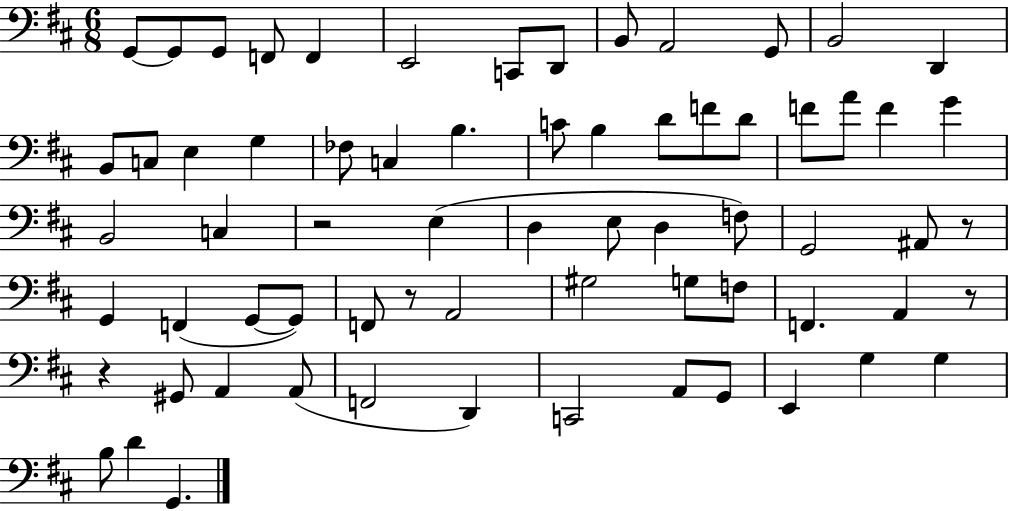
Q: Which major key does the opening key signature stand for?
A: D major